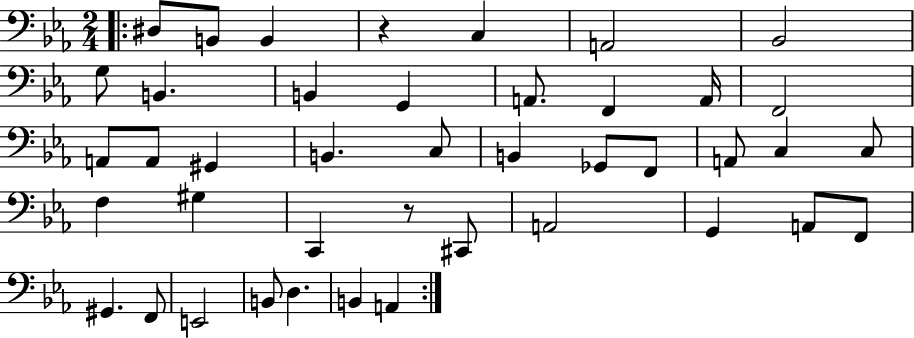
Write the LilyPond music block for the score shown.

{
  \clef bass
  \numericTimeSignature
  \time 2/4
  \key ees \major
  \repeat volta 2 { \bar ".|:" dis8 b,8 b,4 | r4 c4 | a,2 | bes,2 | \break g8 b,4. | b,4 g,4 | a,8. f,4 a,16 | f,2 | \break a,8 a,8 gis,4 | b,4. c8 | b,4 ges,8 f,8 | a,8 c4 c8 | \break f4 gis4 | c,4 r8 cis,8 | a,2 | g,4 a,8 f,8 | \break gis,4. f,8 | e,2 | b,8 d4. | b,4 a,4 | \break }
}